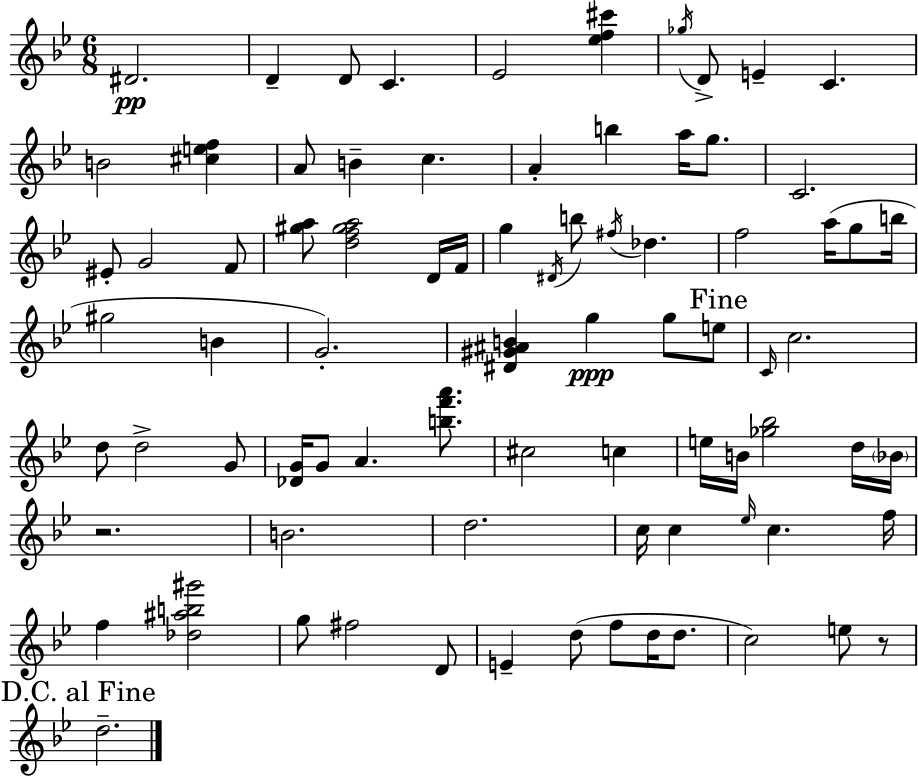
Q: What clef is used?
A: treble